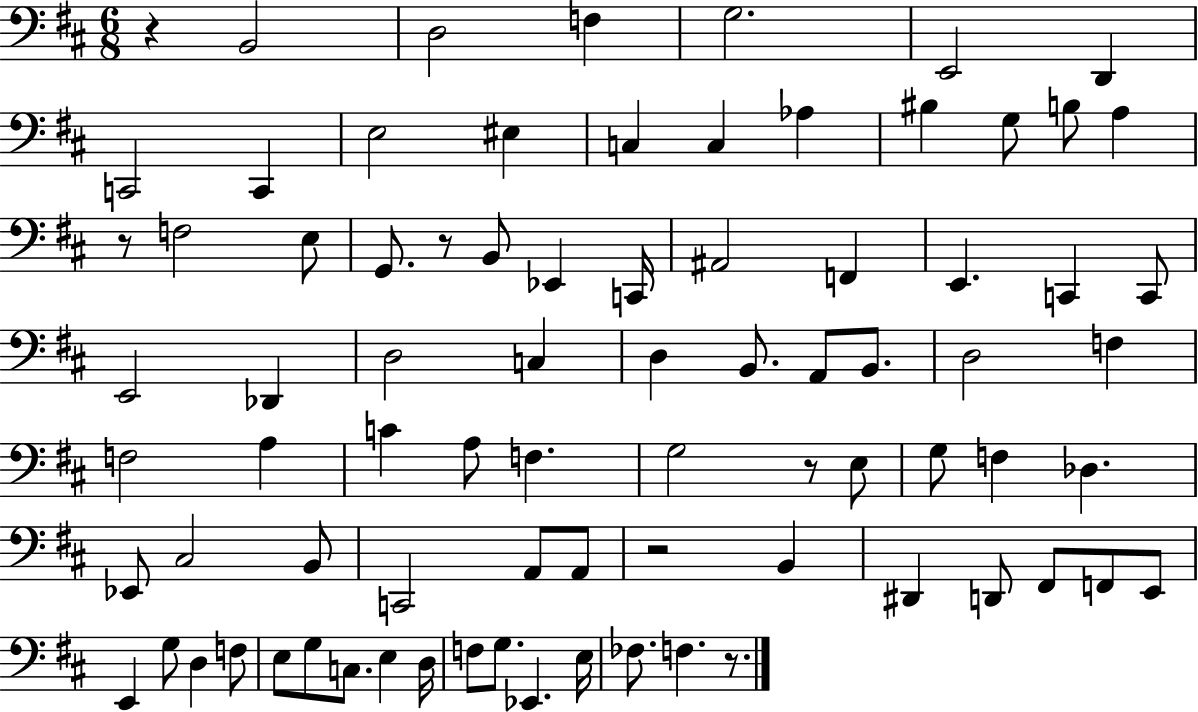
R/q B2/h D3/h F3/q G3/h. E2/h D2/q C2/h C2/q E3/h E#3/q C3/q C3/q Ab3/q B#3/q G3/e B3/e A3/q R/e F3/h E3/e G2/e. R/e B2/e Eb2/q C2/s A#2/h F2/q E2/q. C2/q C2/e E2/h Db2/q D3/h C3/q D3/q B2/e. A2/e B2/e. D3/h F3/q F3/h A3/q C4/q A3/e F3/q. G3/h R/e E3/e G3/e F3/q Db3/q. Eb2/e C#3/h B2/e C2/h A2/e A2/e R/h B2/q D#2/q D2/e F#2/e F2/e E2/e E2/q G3/e D3/q F3/e E3/e G3/e C3/e. E3/q D3/s F3/e G3/e. Eb2/q. E3/s Fb3/e. F3/q. R/e.